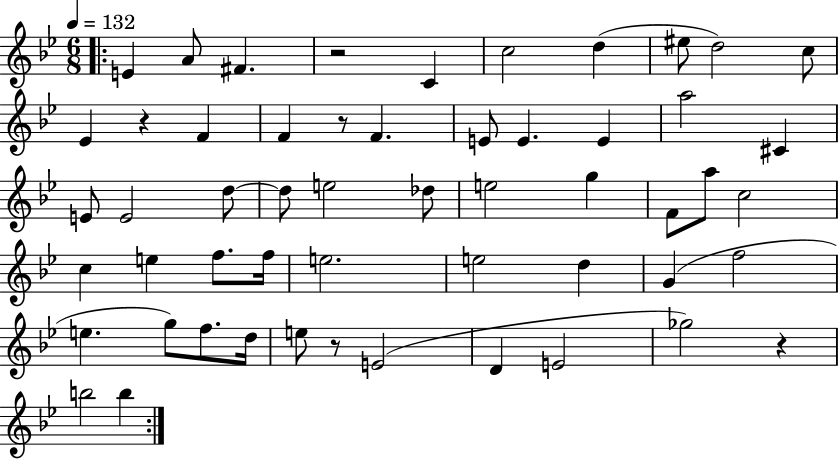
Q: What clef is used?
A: treble